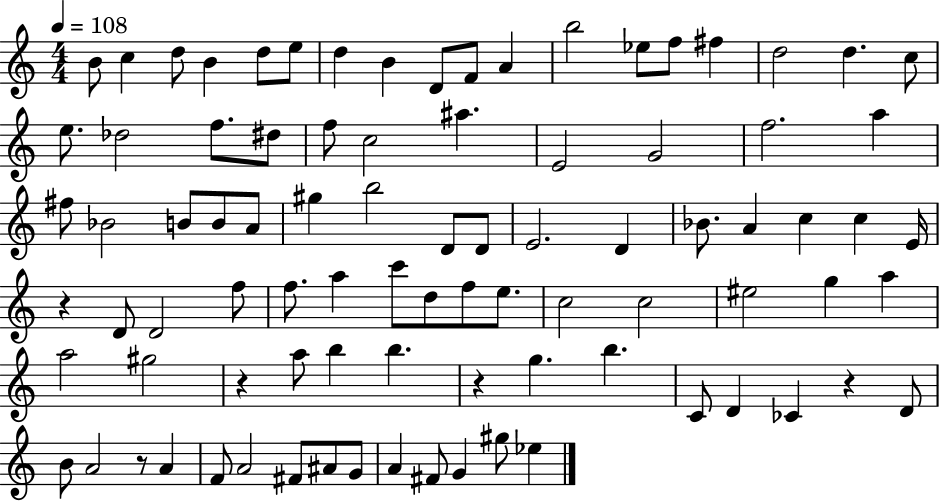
X:1
T:
M:4/4
L:1/8
Q:1/4=108
K:C
B c2 d B2 d e | d2 B2 D F A2 | b4 _e f ^f2 | d4 d3 c |
e3/2 _d4 f3/2 ^d | f c4 ^a3 | E4 G4 | f6 a2 |
^f _B4 =B =B A | ^g2 b4 D D | E6 D2 | _B3/2 A2 c2 c2 E/2 |
z2 D D4 f | f3/2 a2 c' d f e3/2 | c4 c4 | ^e4 g2 a2 |
a4 ^g4 | z2 a b2 b3 | z2 g3 b3 | C D2 _C2 z2 D |
B A4 z A2 | F A4 ^F ^A G | A2 ^F G2 ^g _e2 |]